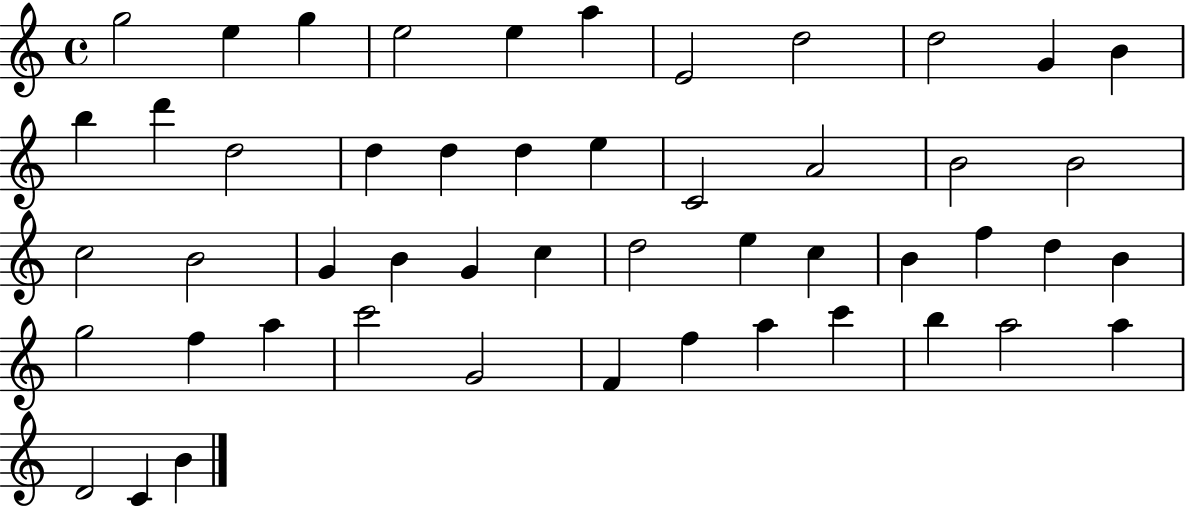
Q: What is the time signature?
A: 4/4